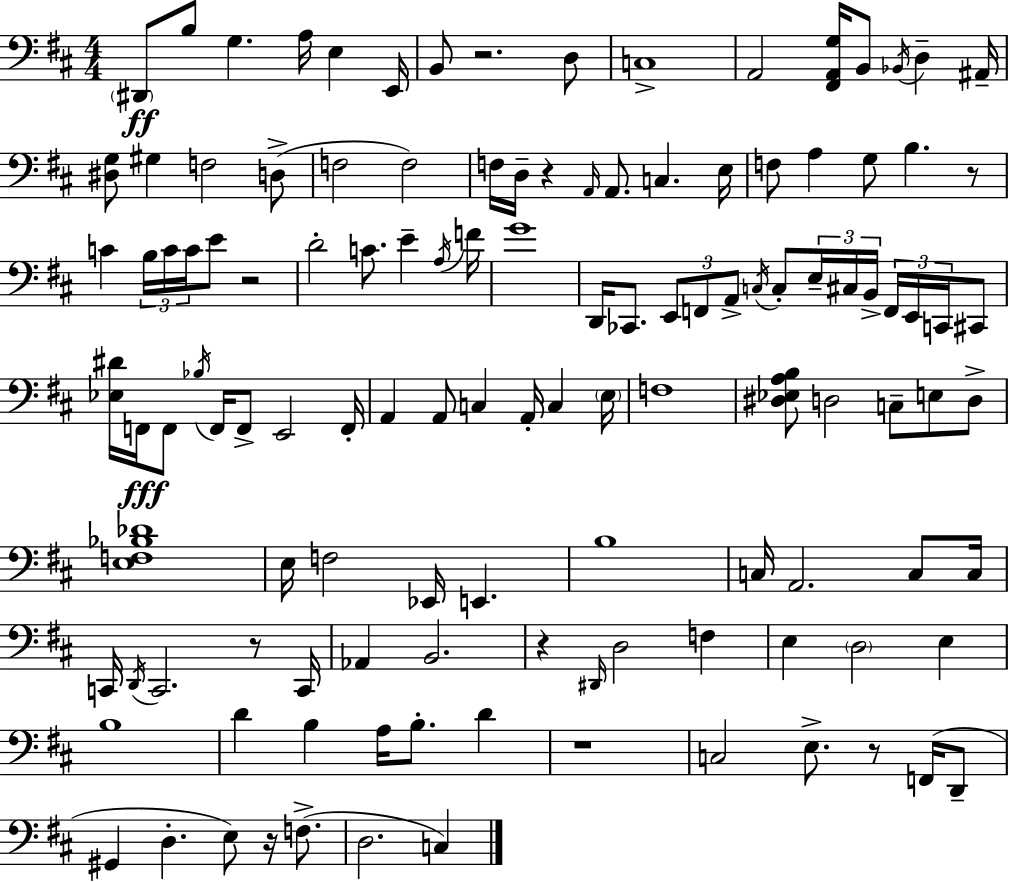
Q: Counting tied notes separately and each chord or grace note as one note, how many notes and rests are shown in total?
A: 123